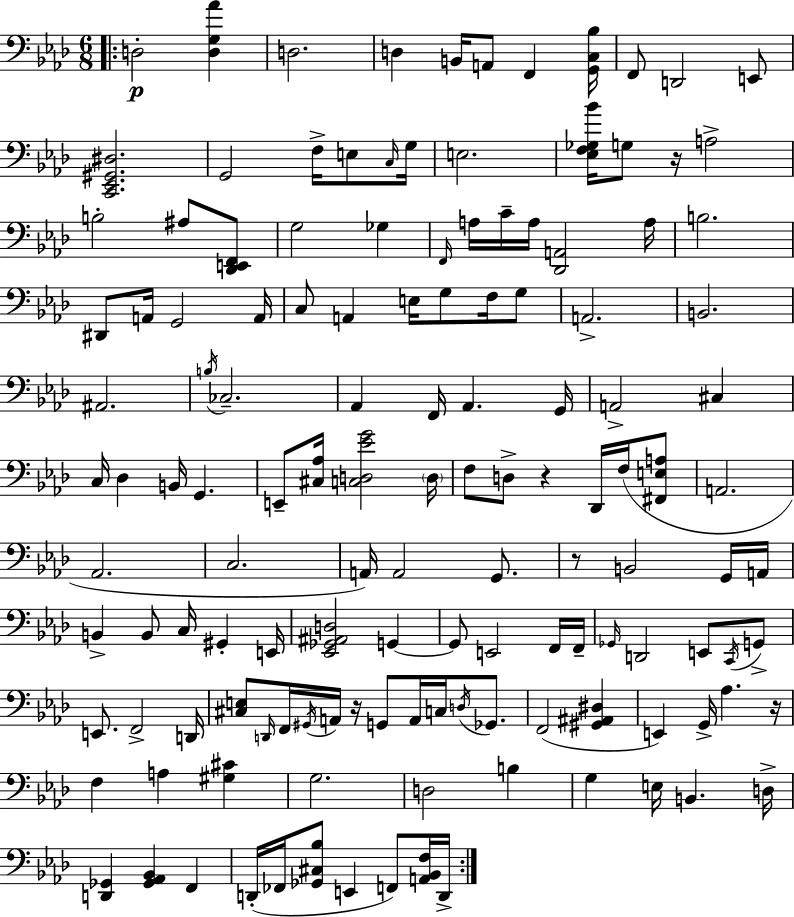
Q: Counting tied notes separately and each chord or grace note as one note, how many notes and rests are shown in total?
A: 135